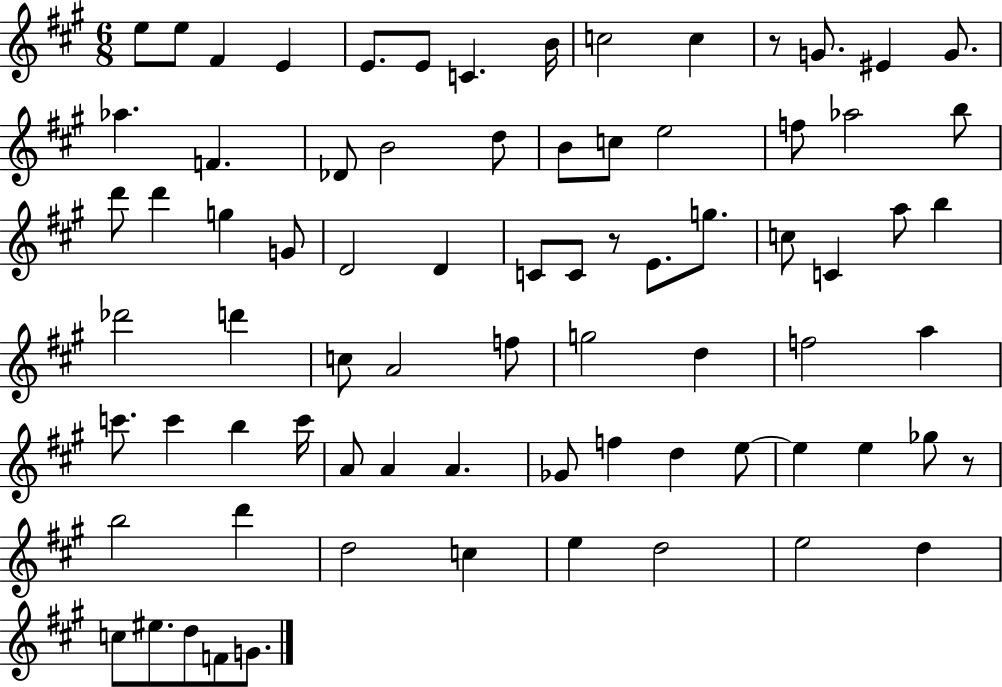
{
  \clef treble
  \numericTimeSignature
  \time 6/8
  \key a \major
  e''8 e''8 fis'4 e'4 | e'8. e'8 c'4. b'16 | c''2 c''4 | r8 g'8. eis'4 g'8. | \break aes''4. f'4. | des'8 b'2 d''8 | b'8 c''8 e''2 | f''8 aes''2 b''8 | \break d'''8 d'''4 g''4 g'8 | d'2 d'4 | c'8 c'8 r8 e'8. g''8. | c''8 c'4 a''8 b''4 | \break des'''2 d'''4 | c''8 a'2 f''8 | g''2 d''4 | f''2 a''4 | \break c'''8. c'''4 b''4 c'''16 | a'8 a'4 a'4. | ges'8 f''4 d''4 e''8~ | e''4 e''4 ges''8 r8 | \break b''2 d'''4 | d''2 c''4 | e''4 d''2 | e''2 d''4 | \break c''8 eis''8. d''8 f'8 g'8. | \bar "|."
}